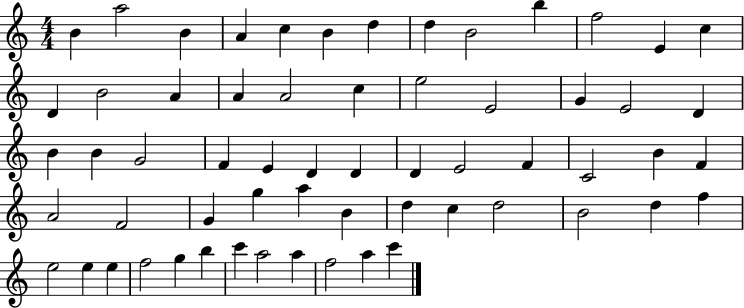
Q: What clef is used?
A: treble